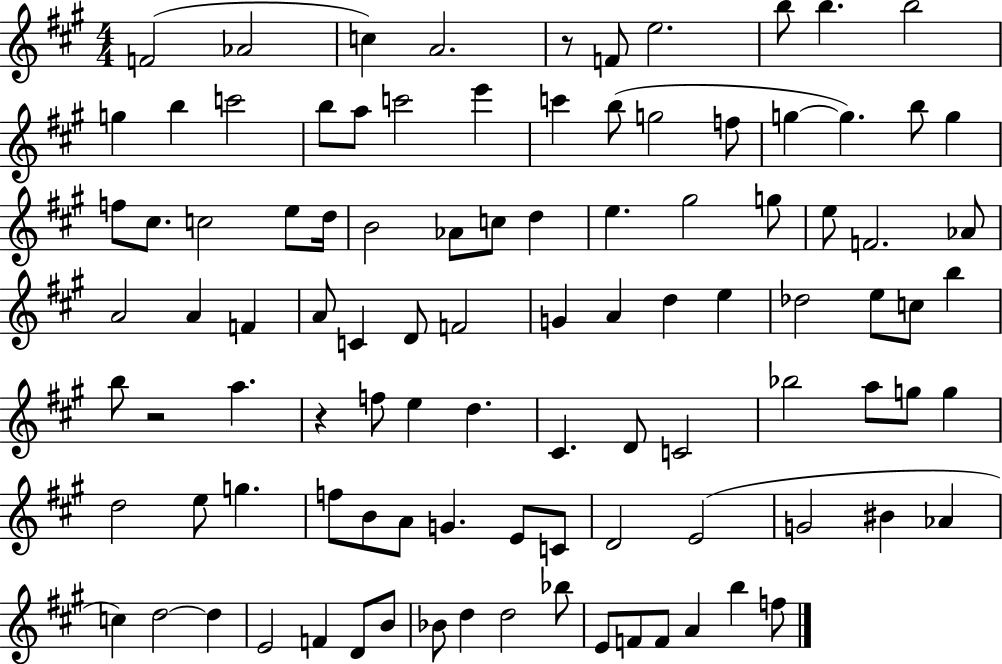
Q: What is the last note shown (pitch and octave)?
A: F5